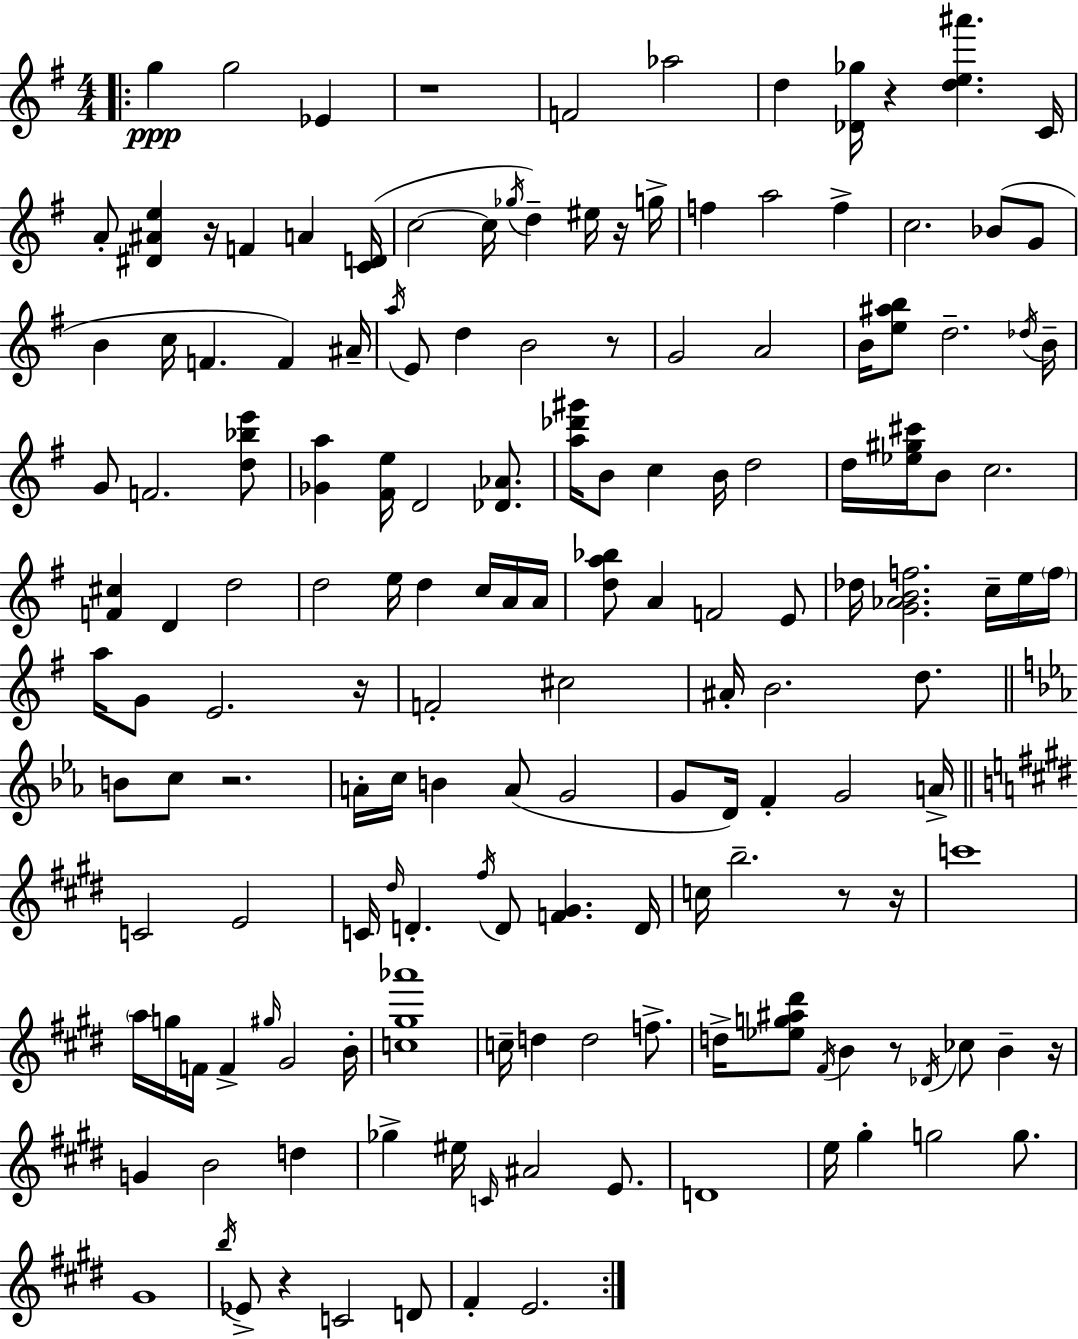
{
  \clef treble
  \numericTimeSignature
  \time 4/4
  \key g \major
  \repeat volta 2 { \bar ".|:" g''4\ppp g''2 ees'4 | r1 | f'2 aes''2 | d''4 <des' ges''>16 r4 <d'' e'' ais'''>4. c'16 | \break a'8-. <dis' ais' e''>4 r16 f'4 a'4 <c' d'>16( | c''2~ c''16 \acciaccatura { ges''16 }) d''4-- eis''16 r16 g''16-> | f''4 a''2 f''4-> | c''2. bes'8( g'8 | \break b'4 c''16 f'4. f'4) ais'16-- | \acciaccatura { a''16 } e'8 d''4 b'2 r8 | g'2 a'2 | b'16 <e'' ais'' b''>8 d''2.-- \acciaccatura { des''16 } b'16-- | \break g'8 f'2. <d'' bes'' e'''>8 | <ges' a''>4 <fis' e''>16 d'2 <des' aes'>8. | <a'' des''' gis'''>16 b'8 c''4 b'16 d''2 | d''16 <ees'' gis'' cis'''>16 b'8 c''2. | \break <f' cis''>4 d'4 d''2 | d''2 e''16 d''4 c''16 a'16 a'16 | <d'' a'' bes''>8 a'4 f'2 e'8 | des''16 <g' aes' b' f''>2. c''16-- e''16 \parenthesize f''16 | \break a''16 g'8 e'2. r16 | f'2-. cis''2 | ais'16-. b'2. d''8. | \bar "||" \break \key ees \major b'8 c''8 r2. | a'16-. c''16 b'4 a'8( g'2 | g'8 d'16) f'4-. g'2 a'16-> | \bar "||" \break \key e \major c'2 e'2 | c'16 \grace { dis''16 } d'4.-. \acciaccatura { fis''16 } d'8 <f' gis'>4. d'16 | c''16 b''2.-- r8 r16 | c'''1 | \break \parenthesize a''16 g''16 f'16 f'4-> \grace { gis''16 } gis'2 b'16-. | <c'' gis'' aes'''>1 | c''16-- d''4 d''2 f''8.-> | d''16-> <ees'' g'' ais'' dis'''>8 \acciaccatura { fis'16 } b'4 r8 \acciaccatura { des'16 } ces''8 b'4-- r16 | \break g'4 b'2 d''4 | ges''4-> eis''16 \grace { c'16 } ais'2 e'8. | d'1 | e''16 gis''4-. g''2 g''8. | \break gis'1 | \acciaccatura { b''16 } ees'8-> r4 c'2 d'8 | fis'4-. e'2. | }
}